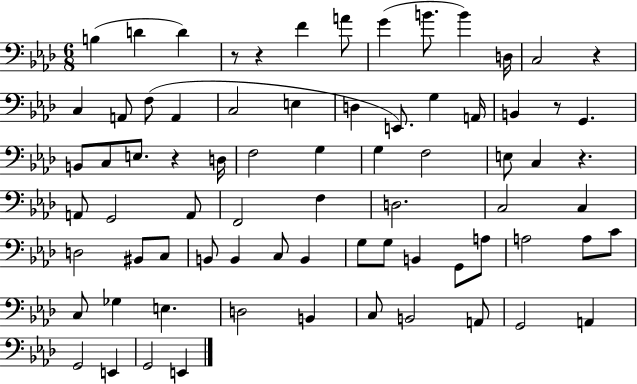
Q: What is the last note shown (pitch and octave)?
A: E2